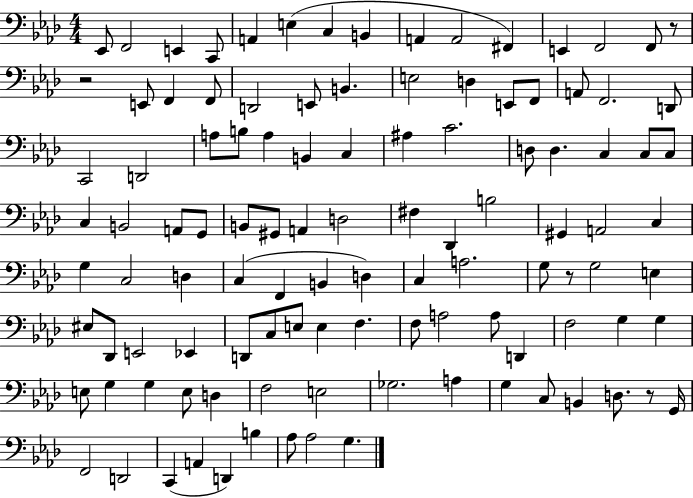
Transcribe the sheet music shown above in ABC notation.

X:1
T:
M:4/4
L:1/8
K:Ab clef=bass
E,, F,,4 =E,,2 C,, | =A,,2 (=E,2 C,2 =B,,2 | =A,,2 =A,,4 ^F,,2) | =E,,2 F,,4 F,, z |
z4 =E,, F,,2 F,, | =D,,4 =E,, =B,,3 | =E,4 =D,2 =E,, F,, | =A,, F,,6 =D,, |
C,,4 =D,,4 | =A, =B, =A,2 =B,,2 C,2 | ^A,2 C6 | =D, =D,3 C,2 C, C, |
C,2 =B,,4 =A,, G,, | =B,, ^G,, =A,,2 =D,4 | ^F,2 D,,2 =B,4 | ^G,,2 =A,,4 C,2 |
G,2 C,4 =D,2 | (C,2 F,,2 =B,,2 =D,2) | C,2 =A,6 | G, z G,4 =E,2 |
^E, D,, =E,,4 _E,,2 | =D,, C, =E, =E,2 F,3 | F, =A,4 =A, =D,,2 | F,4 G,2 G,2 |
=E, G,2 G,2 =E, =D,2 | F,4 =E,4 | _G,6 =A,2 | G,2 C, =B,,2 =D,3/2 z G,,/2 |
F,,4 =D,,4 | (C,,2 =A,,2 =D,,2) =B,2 | A, A,4 G,3 |]